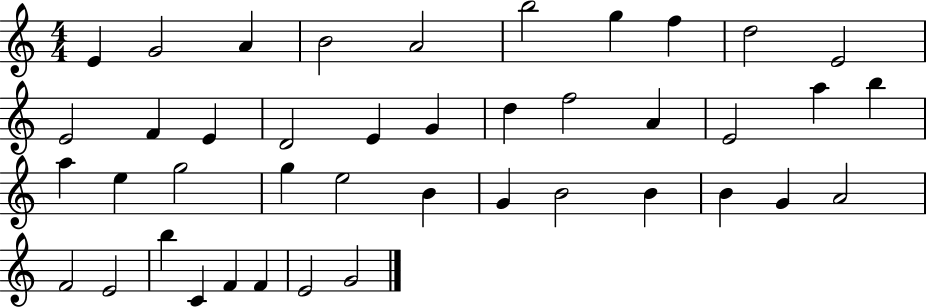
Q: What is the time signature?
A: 4/4